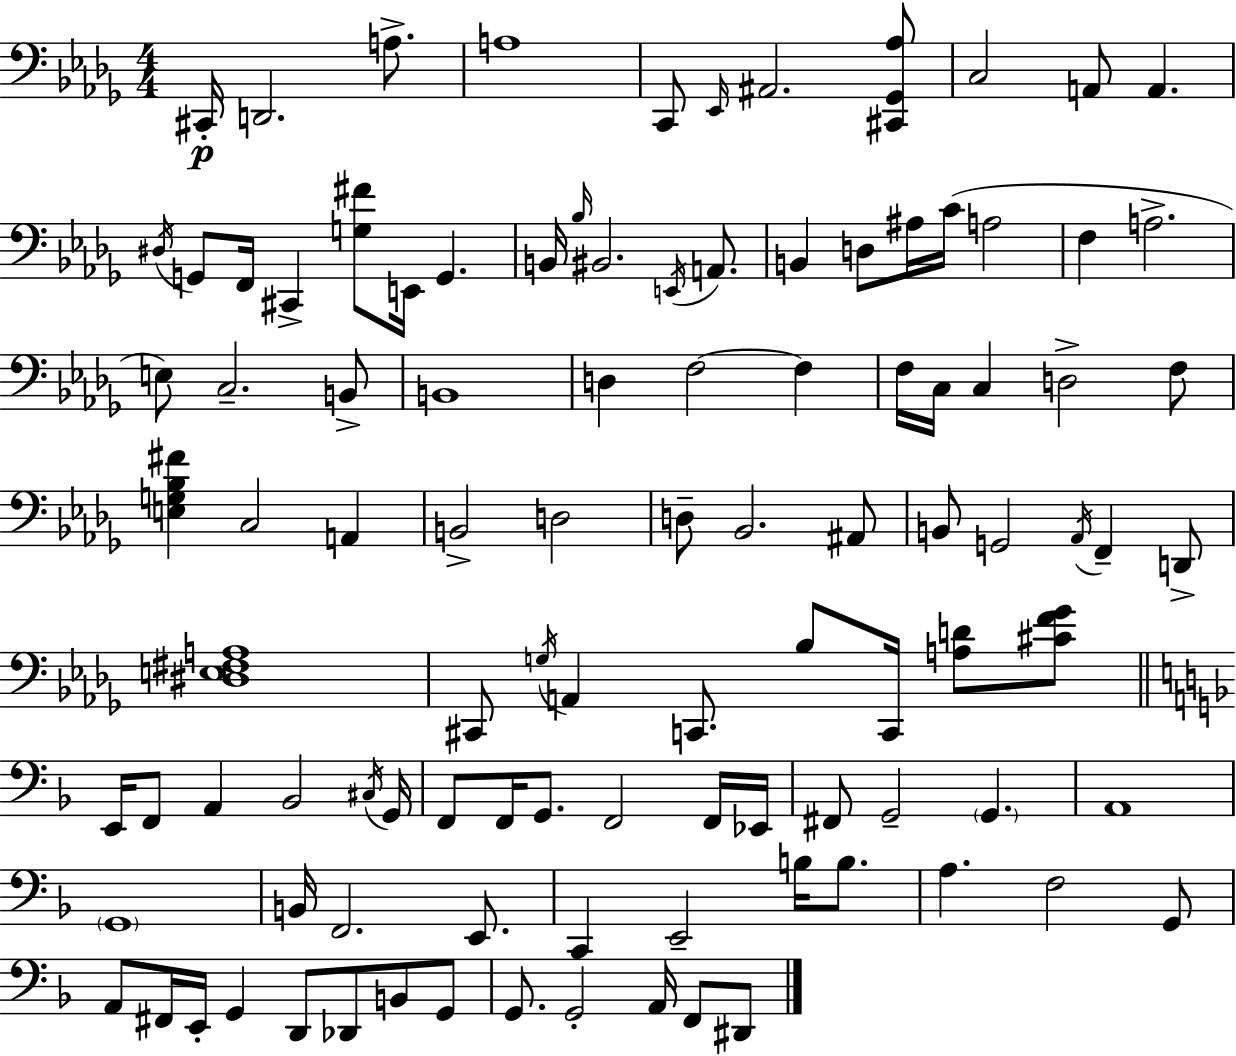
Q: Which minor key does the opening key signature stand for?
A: Bb minor